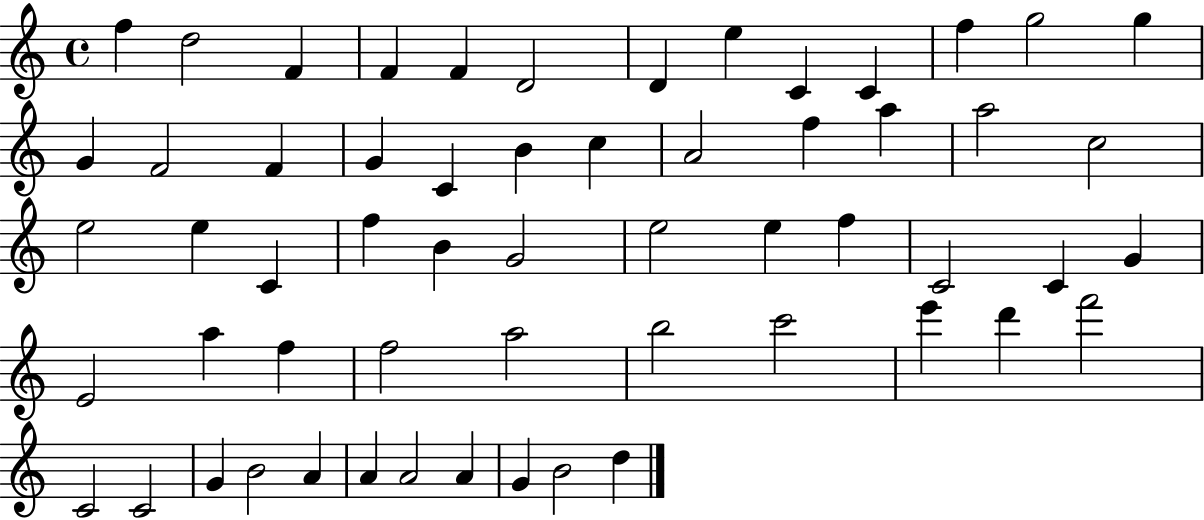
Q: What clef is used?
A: treble